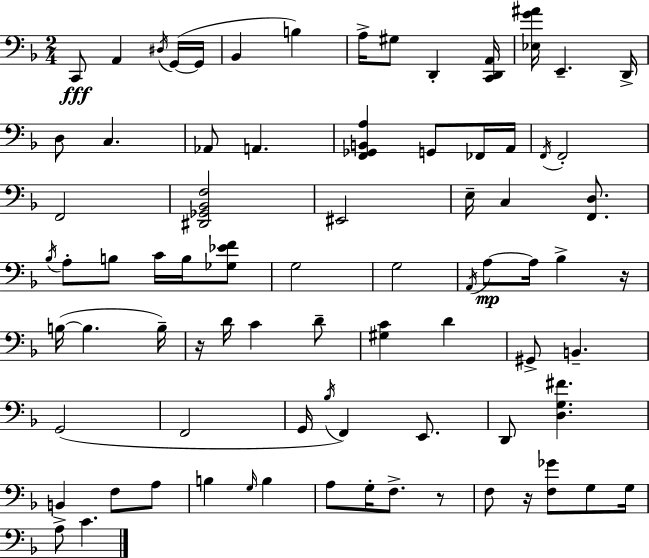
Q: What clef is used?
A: bass